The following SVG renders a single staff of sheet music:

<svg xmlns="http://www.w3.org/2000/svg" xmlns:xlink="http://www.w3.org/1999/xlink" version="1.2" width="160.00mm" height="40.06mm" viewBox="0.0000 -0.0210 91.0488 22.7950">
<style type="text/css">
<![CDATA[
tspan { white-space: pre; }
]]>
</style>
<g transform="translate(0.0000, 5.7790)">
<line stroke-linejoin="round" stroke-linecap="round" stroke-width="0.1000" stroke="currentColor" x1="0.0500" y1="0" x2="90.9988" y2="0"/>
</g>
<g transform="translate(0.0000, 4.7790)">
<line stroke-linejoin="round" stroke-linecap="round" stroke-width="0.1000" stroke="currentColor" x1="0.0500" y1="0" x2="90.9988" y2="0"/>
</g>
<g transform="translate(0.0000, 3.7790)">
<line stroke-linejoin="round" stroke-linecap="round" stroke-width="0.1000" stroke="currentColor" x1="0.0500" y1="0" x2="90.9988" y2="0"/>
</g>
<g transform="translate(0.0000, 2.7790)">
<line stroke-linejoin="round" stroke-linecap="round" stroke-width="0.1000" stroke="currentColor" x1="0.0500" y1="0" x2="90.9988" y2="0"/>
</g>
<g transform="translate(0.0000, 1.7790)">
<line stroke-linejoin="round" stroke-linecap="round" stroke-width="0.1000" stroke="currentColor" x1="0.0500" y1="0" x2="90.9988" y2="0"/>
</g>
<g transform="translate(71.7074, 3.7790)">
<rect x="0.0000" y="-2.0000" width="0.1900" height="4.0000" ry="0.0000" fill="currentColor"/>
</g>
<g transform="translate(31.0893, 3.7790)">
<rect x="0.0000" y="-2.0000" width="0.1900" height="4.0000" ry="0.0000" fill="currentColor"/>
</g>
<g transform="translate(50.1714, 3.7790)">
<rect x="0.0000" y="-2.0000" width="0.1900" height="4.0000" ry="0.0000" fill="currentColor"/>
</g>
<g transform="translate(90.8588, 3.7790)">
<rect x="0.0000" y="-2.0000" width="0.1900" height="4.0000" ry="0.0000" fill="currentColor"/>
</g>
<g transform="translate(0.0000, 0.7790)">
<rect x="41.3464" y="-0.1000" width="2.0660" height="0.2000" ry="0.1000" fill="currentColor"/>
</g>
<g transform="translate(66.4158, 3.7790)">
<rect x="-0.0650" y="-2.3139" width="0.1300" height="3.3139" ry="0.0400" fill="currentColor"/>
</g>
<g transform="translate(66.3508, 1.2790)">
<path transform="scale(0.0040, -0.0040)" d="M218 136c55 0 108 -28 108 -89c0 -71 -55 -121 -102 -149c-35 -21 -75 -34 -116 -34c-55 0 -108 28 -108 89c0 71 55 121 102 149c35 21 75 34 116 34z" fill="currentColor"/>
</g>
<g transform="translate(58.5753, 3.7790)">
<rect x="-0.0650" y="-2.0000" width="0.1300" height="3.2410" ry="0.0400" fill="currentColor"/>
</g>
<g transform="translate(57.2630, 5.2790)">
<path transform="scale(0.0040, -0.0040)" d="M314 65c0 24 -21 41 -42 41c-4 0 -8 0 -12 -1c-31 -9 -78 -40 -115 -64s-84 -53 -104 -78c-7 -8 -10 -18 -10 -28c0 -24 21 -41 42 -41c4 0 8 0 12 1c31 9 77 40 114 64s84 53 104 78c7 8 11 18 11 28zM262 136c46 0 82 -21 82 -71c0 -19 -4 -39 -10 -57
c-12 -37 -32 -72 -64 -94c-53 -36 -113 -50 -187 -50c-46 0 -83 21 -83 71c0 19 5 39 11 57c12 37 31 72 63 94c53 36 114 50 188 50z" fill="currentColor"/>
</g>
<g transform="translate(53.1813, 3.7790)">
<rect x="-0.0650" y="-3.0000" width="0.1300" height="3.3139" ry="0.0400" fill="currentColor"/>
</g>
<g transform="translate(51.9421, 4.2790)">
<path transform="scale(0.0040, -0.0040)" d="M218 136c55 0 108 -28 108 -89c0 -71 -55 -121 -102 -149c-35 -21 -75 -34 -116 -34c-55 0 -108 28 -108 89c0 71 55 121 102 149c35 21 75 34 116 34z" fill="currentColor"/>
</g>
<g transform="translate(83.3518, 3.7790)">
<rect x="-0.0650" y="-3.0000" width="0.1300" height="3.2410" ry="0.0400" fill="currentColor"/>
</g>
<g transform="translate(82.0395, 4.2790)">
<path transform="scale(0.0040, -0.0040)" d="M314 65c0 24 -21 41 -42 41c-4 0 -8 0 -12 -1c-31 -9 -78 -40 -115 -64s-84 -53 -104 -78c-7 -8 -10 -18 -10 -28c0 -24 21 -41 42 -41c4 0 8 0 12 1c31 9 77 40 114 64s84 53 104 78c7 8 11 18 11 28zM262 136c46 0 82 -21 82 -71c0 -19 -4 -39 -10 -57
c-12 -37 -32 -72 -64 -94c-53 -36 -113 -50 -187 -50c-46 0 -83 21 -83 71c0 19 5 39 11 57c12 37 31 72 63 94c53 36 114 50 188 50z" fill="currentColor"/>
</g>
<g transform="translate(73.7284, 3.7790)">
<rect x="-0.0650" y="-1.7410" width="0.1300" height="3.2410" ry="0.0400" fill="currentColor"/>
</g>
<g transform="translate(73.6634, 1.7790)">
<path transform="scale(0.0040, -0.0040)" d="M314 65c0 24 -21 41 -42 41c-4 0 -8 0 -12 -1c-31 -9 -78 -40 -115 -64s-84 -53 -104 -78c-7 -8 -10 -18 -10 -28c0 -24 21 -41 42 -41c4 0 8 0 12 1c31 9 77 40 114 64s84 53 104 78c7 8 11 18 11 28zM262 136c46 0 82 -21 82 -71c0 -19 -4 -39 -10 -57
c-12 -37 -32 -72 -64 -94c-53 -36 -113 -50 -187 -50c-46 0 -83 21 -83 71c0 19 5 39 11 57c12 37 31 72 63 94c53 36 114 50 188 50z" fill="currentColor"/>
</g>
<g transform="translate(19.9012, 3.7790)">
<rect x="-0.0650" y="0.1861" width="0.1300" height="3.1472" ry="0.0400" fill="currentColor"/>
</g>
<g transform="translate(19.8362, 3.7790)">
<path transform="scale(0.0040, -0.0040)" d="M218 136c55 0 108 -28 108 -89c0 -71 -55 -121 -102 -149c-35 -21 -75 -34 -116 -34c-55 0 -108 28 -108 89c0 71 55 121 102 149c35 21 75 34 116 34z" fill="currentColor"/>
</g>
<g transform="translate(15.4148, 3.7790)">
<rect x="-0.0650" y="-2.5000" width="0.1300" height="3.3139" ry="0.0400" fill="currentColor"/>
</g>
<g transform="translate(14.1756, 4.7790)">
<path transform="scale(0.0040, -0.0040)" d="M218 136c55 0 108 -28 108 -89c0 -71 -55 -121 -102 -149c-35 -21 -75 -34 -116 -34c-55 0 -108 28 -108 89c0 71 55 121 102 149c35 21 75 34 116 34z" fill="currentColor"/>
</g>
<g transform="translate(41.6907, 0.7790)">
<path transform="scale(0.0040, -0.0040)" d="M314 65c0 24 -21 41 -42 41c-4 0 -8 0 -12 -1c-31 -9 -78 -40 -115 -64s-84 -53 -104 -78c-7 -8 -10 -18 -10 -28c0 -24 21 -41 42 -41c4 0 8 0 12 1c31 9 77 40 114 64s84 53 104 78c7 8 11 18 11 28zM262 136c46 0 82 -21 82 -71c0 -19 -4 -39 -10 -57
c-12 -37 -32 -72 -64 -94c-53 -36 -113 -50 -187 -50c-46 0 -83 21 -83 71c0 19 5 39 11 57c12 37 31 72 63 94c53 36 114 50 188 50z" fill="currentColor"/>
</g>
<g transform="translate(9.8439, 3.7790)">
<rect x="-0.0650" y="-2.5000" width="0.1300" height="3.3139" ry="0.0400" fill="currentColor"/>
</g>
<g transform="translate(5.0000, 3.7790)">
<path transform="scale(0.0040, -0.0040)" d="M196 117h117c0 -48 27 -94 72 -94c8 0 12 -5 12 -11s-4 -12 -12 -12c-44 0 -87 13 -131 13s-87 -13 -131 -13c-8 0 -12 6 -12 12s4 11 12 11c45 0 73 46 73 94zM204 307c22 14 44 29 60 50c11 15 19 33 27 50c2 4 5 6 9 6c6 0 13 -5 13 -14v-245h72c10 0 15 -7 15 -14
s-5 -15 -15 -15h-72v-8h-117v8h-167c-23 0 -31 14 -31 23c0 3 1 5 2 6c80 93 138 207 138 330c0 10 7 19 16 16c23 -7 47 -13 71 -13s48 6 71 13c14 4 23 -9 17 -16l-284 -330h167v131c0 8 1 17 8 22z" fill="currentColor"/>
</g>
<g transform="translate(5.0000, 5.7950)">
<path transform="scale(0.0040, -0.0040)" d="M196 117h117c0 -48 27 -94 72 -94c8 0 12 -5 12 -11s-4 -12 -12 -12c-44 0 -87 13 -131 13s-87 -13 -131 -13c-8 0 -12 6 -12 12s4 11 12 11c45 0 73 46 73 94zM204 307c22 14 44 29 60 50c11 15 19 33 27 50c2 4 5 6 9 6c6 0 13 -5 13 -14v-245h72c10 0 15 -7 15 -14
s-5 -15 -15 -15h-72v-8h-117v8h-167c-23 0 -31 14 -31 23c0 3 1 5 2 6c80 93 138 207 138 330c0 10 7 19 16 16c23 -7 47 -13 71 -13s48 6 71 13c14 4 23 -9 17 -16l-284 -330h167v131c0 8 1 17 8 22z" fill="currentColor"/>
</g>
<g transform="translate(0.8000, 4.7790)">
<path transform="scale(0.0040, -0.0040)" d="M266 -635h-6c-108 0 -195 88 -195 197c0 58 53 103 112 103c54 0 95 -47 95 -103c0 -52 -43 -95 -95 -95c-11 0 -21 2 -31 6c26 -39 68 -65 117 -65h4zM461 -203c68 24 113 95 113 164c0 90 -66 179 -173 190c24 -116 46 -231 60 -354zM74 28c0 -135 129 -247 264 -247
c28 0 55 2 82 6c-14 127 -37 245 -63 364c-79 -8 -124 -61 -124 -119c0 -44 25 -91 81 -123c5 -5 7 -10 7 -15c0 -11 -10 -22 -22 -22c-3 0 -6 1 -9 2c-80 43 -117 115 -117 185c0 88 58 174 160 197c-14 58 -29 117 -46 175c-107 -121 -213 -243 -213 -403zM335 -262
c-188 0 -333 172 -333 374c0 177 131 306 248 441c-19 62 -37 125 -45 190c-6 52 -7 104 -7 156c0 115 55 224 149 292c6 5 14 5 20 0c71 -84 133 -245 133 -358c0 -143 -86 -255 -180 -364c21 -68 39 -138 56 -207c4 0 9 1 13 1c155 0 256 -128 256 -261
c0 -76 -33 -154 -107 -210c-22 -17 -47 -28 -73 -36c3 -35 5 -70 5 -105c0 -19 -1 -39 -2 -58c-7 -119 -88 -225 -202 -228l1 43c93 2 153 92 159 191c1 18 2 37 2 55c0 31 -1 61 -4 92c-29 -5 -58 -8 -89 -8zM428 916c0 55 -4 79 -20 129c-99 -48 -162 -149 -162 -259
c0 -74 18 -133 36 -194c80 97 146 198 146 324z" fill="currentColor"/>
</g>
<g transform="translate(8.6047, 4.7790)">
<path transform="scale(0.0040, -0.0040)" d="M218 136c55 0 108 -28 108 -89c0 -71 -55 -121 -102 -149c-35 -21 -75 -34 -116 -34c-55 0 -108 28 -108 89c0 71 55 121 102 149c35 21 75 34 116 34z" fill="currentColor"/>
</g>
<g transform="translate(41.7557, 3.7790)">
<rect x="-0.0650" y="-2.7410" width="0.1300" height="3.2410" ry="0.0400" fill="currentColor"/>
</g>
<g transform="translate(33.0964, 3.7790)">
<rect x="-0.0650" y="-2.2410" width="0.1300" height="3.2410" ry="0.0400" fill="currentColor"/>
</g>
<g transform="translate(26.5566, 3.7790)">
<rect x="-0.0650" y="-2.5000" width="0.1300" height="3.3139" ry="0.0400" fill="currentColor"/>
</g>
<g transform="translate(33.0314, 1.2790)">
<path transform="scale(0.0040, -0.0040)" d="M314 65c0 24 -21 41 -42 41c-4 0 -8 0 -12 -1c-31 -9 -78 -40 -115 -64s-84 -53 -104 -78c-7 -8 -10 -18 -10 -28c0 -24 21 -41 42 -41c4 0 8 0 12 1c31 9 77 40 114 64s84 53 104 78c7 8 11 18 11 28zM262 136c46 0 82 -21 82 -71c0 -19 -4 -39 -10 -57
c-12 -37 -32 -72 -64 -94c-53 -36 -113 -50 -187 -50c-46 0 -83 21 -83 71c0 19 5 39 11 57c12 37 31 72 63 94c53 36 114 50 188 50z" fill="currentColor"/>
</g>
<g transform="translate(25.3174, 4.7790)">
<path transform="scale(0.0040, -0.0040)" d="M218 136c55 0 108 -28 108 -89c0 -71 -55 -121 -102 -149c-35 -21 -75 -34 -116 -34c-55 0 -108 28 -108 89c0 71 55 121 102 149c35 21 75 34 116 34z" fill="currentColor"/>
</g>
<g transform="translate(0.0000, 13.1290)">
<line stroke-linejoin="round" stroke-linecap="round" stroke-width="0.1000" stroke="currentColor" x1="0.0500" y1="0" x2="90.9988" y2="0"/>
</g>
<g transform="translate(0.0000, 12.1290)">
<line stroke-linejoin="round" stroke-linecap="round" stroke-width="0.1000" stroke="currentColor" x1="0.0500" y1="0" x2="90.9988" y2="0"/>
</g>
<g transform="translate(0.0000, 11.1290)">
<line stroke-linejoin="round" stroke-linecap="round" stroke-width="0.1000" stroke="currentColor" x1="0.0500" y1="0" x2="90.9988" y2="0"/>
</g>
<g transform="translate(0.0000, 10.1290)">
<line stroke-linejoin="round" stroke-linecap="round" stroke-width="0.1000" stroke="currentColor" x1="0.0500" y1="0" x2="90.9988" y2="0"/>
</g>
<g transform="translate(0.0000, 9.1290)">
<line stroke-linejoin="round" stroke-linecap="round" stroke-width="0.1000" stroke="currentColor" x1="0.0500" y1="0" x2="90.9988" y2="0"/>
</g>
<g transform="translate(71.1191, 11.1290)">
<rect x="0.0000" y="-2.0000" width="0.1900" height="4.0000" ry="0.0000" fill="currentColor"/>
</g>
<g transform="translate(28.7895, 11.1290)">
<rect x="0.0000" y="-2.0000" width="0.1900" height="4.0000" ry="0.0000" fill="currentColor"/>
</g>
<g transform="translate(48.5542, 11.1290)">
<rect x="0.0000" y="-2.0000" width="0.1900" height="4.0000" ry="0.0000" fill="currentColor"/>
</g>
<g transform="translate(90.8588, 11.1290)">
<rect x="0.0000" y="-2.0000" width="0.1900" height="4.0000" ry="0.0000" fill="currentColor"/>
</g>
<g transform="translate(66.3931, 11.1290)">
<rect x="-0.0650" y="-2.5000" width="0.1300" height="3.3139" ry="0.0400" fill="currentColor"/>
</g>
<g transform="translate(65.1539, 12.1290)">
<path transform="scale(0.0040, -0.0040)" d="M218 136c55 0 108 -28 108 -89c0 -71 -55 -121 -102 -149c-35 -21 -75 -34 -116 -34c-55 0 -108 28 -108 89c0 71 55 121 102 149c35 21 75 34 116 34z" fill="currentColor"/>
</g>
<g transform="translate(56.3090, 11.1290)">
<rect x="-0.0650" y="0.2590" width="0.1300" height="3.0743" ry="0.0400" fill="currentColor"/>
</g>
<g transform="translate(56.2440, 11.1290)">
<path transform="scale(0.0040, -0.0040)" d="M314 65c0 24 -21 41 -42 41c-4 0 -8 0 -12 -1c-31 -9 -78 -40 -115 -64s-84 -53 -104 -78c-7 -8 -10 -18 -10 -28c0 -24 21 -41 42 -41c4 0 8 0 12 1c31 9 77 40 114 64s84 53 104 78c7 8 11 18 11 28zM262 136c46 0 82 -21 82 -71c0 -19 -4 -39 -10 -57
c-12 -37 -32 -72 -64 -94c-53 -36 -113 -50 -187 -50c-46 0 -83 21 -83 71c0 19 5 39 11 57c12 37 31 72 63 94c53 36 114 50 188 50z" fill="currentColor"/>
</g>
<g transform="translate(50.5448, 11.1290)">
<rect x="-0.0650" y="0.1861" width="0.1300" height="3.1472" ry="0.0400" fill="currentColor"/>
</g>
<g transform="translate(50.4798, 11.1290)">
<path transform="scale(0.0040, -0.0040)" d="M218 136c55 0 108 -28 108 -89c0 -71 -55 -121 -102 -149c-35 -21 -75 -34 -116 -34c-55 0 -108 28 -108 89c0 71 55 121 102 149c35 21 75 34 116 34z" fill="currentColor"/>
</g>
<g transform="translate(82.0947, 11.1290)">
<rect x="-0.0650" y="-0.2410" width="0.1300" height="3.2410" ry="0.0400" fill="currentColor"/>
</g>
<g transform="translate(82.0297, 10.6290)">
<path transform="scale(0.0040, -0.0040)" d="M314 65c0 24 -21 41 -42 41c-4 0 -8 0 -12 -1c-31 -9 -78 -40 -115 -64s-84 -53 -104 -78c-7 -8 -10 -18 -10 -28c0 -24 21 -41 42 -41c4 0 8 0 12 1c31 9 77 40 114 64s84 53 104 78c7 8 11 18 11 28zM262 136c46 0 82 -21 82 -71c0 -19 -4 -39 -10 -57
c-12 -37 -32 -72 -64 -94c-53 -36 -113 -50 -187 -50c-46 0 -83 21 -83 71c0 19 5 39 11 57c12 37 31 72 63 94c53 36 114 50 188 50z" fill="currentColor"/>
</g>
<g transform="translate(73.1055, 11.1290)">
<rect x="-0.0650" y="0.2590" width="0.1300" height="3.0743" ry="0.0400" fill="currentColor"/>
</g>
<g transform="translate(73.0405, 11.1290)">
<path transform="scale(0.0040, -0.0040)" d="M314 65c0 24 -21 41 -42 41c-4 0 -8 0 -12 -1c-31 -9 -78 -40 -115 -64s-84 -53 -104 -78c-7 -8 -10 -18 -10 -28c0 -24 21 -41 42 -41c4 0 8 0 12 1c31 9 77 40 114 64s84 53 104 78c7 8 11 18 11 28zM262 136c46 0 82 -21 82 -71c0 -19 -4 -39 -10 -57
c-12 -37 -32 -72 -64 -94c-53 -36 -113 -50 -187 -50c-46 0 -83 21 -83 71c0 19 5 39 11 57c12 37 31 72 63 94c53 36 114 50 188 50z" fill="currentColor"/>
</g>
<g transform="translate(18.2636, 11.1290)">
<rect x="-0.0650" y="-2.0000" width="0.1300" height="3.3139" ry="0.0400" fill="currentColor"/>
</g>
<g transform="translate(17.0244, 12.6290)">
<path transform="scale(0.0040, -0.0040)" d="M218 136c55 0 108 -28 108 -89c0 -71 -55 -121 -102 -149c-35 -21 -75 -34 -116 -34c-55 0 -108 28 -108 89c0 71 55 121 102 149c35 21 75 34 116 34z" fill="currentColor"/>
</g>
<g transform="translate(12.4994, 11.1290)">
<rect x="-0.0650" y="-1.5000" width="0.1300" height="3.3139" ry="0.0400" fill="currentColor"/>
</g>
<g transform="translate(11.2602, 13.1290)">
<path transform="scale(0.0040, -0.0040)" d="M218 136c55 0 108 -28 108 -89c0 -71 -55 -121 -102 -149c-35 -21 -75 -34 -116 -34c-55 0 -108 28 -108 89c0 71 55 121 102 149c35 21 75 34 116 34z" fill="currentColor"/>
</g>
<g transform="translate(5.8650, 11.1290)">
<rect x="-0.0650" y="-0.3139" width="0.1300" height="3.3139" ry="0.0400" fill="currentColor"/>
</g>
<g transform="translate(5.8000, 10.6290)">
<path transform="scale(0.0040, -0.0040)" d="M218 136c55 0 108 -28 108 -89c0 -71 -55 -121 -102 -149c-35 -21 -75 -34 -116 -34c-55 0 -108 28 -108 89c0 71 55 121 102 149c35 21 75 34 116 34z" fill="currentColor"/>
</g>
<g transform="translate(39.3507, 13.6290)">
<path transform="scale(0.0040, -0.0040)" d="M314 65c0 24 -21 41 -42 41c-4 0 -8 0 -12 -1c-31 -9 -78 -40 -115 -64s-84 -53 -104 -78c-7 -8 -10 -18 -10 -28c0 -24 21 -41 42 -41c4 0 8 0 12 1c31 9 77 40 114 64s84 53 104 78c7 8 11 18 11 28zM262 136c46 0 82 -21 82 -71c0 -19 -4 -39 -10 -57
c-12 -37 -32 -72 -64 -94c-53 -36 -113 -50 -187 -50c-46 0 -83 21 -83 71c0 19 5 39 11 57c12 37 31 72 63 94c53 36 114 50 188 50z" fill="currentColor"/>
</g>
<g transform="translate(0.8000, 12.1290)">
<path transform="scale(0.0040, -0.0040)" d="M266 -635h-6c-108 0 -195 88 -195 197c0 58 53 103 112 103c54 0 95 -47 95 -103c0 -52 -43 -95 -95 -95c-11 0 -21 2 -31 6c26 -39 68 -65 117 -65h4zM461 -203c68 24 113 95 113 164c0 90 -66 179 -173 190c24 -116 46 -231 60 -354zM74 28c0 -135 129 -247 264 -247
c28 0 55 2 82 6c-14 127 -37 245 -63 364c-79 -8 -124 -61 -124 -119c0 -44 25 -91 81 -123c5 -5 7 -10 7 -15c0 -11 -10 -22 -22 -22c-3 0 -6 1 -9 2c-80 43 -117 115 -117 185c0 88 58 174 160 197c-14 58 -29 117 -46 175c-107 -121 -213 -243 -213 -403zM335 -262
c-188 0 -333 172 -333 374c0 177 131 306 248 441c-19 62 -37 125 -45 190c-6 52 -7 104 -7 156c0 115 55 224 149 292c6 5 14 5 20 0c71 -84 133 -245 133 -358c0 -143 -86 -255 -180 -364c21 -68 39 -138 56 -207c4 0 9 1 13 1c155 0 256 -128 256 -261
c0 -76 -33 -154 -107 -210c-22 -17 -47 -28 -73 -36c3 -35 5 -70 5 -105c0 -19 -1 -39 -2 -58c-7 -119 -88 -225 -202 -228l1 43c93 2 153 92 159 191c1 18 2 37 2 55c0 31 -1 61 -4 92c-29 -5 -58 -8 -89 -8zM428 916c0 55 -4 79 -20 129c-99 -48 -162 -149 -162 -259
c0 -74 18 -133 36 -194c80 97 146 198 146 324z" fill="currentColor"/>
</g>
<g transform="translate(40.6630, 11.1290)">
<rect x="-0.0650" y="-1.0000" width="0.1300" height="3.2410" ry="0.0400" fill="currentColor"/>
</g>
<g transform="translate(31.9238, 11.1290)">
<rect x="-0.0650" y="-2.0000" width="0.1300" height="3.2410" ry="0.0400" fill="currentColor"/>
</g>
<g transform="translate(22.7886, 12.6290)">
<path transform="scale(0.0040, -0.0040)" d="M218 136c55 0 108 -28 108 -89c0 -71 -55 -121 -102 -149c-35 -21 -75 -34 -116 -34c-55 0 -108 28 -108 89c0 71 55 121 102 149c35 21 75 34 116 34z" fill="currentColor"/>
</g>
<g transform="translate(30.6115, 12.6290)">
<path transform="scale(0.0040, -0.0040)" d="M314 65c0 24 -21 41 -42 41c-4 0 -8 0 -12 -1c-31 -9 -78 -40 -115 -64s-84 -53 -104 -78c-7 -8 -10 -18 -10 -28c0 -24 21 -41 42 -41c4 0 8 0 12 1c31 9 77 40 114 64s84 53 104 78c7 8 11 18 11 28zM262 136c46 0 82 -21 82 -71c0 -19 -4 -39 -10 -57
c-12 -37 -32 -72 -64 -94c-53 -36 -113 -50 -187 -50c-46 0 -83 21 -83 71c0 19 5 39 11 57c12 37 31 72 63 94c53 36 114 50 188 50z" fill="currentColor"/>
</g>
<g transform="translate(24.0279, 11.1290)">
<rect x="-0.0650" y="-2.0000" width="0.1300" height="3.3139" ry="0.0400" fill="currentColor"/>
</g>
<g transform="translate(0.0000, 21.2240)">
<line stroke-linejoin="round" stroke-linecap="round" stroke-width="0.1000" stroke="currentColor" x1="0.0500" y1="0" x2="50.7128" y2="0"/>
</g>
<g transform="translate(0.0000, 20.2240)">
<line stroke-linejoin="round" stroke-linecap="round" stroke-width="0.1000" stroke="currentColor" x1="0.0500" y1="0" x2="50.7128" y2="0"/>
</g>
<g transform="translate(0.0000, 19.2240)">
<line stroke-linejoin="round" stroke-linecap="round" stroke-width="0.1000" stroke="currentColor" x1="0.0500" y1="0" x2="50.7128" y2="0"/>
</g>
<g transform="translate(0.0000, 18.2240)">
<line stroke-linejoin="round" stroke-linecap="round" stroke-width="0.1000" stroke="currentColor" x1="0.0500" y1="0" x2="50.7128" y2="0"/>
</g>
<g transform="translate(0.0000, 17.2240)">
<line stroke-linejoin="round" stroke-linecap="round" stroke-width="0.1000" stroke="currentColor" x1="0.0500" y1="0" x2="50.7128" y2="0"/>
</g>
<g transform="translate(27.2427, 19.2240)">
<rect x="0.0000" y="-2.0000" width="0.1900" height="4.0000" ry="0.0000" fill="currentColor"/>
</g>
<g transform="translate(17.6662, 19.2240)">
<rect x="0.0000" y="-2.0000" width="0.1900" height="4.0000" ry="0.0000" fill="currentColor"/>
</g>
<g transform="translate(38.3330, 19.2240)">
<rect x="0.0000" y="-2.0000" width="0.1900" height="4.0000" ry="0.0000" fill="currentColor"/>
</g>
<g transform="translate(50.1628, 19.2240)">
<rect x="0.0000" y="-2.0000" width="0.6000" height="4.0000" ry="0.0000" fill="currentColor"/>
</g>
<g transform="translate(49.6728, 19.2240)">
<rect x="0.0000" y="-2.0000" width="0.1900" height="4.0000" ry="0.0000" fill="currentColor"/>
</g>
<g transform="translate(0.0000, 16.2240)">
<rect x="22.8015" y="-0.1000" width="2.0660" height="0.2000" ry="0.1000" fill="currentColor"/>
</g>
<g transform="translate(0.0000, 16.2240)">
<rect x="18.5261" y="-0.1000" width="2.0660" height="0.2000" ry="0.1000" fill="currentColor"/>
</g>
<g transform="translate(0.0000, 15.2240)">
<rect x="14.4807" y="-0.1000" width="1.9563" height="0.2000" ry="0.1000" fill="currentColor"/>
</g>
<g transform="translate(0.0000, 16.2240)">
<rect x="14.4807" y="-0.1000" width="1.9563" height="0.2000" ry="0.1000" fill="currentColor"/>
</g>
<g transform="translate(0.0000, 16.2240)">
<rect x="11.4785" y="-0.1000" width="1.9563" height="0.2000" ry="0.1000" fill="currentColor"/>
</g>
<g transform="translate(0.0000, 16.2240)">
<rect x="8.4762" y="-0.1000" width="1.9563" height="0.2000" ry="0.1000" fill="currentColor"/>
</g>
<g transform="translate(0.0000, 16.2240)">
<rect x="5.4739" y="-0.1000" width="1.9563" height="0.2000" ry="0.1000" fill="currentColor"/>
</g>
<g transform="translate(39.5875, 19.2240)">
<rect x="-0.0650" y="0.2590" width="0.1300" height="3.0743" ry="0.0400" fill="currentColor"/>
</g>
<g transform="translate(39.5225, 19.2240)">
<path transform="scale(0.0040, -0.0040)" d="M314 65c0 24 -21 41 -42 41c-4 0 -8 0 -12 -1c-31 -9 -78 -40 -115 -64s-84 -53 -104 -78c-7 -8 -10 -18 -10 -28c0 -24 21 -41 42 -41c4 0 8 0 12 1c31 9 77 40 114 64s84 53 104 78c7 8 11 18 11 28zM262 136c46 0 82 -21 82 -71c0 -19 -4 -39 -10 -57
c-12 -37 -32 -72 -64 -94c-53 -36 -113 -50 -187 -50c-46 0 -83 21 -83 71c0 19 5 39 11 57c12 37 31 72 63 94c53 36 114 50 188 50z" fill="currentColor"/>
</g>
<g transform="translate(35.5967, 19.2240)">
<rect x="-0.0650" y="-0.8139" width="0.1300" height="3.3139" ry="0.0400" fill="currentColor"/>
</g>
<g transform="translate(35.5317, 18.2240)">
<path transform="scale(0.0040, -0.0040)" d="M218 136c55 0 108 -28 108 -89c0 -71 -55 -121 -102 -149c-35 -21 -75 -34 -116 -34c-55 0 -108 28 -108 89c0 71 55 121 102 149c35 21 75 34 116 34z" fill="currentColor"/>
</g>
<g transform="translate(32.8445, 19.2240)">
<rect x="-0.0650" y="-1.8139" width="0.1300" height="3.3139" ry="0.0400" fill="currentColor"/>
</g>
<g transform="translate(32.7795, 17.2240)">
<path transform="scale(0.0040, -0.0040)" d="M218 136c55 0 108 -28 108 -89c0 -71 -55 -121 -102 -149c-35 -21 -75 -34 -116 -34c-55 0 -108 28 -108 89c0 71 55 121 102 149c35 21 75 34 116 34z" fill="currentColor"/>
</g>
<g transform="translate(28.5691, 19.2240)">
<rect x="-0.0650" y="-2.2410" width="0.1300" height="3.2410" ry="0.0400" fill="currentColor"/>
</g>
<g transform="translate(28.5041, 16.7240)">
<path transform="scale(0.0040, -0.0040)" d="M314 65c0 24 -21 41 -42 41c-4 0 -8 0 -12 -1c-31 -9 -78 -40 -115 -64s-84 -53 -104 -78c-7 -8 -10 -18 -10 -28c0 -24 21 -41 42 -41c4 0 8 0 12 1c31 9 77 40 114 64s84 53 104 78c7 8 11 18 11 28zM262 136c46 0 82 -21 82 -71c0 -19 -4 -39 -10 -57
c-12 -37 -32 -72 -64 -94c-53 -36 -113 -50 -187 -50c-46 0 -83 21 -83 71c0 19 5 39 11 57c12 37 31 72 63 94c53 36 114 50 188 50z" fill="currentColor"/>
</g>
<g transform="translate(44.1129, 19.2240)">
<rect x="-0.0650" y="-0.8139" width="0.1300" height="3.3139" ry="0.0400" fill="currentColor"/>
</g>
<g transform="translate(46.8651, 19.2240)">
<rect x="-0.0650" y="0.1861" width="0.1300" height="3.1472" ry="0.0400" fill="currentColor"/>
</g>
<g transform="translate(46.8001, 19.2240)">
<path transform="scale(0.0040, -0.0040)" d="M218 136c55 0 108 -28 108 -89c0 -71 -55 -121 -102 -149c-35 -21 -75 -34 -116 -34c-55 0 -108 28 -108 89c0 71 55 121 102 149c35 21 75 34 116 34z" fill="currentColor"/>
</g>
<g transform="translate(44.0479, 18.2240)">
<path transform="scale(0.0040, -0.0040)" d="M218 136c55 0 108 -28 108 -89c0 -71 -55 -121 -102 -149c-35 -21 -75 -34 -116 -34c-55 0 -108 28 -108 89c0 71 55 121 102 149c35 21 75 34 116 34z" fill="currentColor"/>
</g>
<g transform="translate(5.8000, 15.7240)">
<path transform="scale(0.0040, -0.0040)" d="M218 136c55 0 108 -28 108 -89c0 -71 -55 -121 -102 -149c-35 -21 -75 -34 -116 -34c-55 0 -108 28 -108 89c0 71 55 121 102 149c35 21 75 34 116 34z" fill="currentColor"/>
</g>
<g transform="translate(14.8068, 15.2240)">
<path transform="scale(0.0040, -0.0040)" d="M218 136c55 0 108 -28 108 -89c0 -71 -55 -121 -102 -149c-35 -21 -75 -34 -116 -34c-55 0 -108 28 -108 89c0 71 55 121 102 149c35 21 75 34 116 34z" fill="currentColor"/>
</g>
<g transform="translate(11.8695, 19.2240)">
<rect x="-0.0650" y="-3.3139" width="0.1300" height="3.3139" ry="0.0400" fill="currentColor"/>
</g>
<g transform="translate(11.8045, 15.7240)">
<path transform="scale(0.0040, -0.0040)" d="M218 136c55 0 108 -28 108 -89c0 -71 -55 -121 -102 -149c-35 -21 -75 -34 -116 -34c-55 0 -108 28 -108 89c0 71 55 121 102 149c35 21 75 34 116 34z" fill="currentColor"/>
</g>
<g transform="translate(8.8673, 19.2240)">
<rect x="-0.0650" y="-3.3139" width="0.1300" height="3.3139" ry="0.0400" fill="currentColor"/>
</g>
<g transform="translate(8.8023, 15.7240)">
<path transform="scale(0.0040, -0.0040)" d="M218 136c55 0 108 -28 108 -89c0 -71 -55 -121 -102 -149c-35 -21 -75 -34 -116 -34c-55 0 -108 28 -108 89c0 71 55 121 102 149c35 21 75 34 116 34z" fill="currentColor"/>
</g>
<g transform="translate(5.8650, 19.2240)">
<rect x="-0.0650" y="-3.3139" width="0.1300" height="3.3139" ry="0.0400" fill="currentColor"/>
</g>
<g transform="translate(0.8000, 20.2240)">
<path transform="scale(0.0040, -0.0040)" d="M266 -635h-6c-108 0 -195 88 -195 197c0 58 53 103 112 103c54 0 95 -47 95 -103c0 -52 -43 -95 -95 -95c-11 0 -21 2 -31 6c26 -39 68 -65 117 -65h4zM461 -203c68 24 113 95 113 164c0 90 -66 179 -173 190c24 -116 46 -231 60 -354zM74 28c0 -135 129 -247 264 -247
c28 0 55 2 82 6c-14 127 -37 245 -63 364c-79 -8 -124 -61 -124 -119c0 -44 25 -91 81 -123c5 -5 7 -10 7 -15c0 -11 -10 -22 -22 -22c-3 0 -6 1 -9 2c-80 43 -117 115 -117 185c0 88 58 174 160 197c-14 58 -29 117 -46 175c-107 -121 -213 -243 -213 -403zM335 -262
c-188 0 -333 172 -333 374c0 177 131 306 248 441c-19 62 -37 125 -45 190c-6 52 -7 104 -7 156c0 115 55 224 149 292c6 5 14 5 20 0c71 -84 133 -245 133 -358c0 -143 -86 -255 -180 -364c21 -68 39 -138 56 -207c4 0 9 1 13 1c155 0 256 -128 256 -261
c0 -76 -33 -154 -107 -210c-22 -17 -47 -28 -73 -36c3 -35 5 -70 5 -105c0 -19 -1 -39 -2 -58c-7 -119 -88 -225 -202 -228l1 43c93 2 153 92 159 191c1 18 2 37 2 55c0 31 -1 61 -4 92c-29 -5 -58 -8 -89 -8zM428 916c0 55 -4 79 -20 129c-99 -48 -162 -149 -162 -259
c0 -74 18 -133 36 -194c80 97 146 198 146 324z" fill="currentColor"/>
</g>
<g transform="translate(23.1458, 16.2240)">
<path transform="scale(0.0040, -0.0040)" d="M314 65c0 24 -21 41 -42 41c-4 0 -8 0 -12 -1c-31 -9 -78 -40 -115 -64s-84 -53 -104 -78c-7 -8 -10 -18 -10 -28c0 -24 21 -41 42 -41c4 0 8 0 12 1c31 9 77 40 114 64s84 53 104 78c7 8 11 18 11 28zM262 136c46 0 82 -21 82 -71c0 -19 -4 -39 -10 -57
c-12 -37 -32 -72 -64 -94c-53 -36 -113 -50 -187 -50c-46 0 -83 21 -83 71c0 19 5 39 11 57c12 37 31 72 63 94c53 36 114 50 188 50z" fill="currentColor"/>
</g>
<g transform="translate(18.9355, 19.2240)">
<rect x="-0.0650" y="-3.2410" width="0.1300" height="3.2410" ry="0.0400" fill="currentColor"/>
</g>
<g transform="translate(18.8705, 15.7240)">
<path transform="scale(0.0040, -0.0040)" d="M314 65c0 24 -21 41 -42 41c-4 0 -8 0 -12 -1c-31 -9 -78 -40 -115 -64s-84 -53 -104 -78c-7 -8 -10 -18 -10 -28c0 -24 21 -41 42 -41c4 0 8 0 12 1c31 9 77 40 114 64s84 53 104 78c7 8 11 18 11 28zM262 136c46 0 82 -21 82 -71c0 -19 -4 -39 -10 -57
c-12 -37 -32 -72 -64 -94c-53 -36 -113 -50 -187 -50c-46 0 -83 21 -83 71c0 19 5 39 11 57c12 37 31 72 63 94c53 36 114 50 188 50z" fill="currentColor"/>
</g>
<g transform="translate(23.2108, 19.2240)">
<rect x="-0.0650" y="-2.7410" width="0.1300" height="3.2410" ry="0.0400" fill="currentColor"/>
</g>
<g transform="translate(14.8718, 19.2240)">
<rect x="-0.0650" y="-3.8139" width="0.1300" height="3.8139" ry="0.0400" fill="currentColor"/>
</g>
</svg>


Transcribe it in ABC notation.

X:1
T:
M:4/4
L:1/8
K:C
G2 G2 B2 G2 | g4 a4 | A2 F4 g2 | f4 A4 |
c2 E2 F2 F2 | F4 D4 | B2 B4 G2 | B4 c4 |
b2 b2 b2 c'2 | b4 a4 | g4 f2 d2 | B4 d2 B2 |]